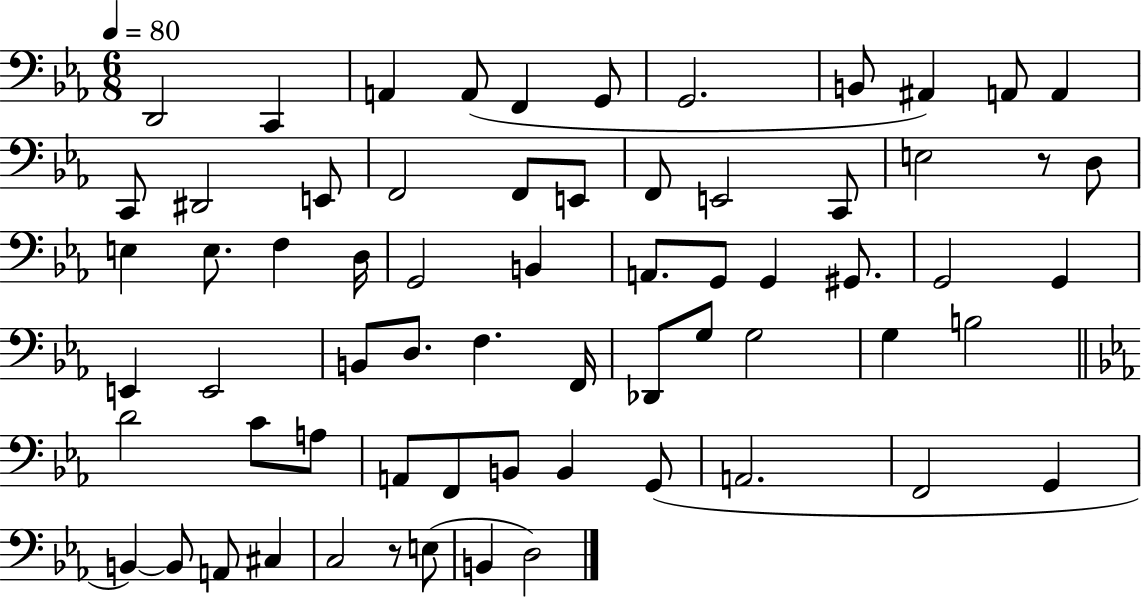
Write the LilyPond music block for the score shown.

{
  \clef bass
  \numericTimeSignature
  \time 6/8
  \key ees \major
  \tempo 4 = 80
  d,2 c,4 | a,4 a,8( f,4 g,8 | g,2. | b,8 ais,4) a,8 a,4 | \break c,8 dis,2 e,8 | f,2 f,8 e,8 | f,8 e,2 c,8 | e2 r8 d8 | \break e4 e8. f4 d16 | g,2 b,4 | a,8. g,8 g,4 gis,8. | g,2 g,4 | \break e,4 e,2 | b,8 d8. f4. f,16 | des,8 g8 g2 | g4 b2 | \break \bar "||" \break \key c \minor d'2 c'8 a8 | a,8 f,8 b,8 b,4 g,8( | a,2. | f,2 g,4 | \break b,4~) b,8 a,8 cis4 | c2 r8 e8( | b,4 d2) | \bar "|."
}